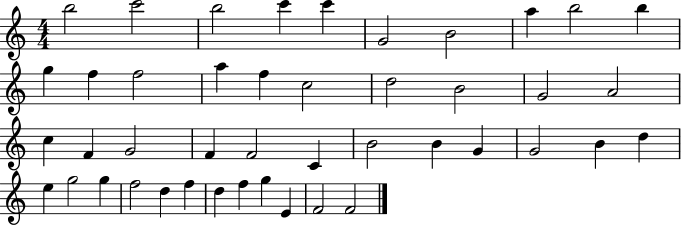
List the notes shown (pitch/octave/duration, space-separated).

B5/h C6/h B5/h C6/q C6/q G4/h B4/h A5/q B5/h B5/q G5/q F5/q F5/h A5/q F5/q C5/h D5/h B4/h G4/h A4/h C5/q F4/q G4/h F4/q F4/h C4/q B4/h B4/q G4/q G4/h B4/q D5/q E5/q G5/h G5/q F5/h D5/q F5/q D5/q F5/q G5/q E4/q F4/h F4/h